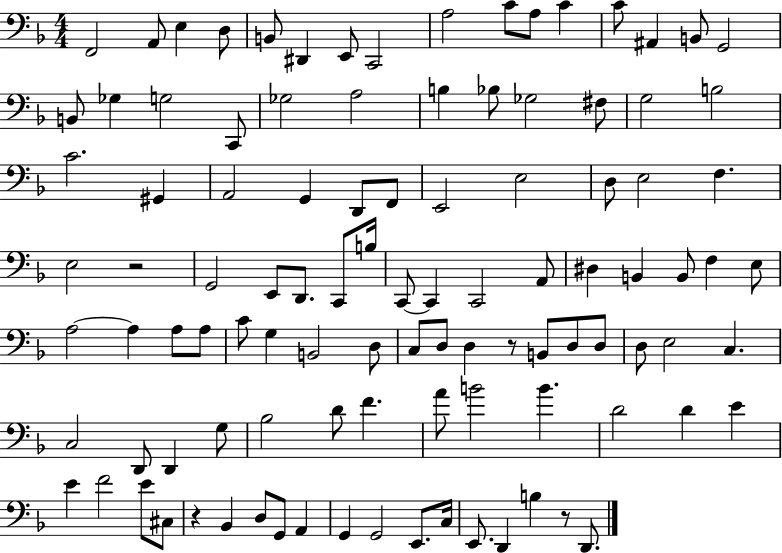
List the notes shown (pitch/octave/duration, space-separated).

F2/h A2/e E3/q D3/e B2/e D#2/q E2/e C2/h A3/h C4/e A3/e C4/q C4/e A#2/q B2/e G2/h B2/e Gb3/q G3/h C2/e Gb3/h A3/h B3/q Bb3/e Gb3/h F#3/e G3/h B3/h C4/h. G#2/q A2/h G2/q D2/e F2/e E2/h E3/h D3/e E3/h F3/q. E3/h R/h G2/h E2/e D2/e. C2/e B3/s C2/e C2/q C2/h A2/e D#3/q B2/q B2/e F3/q E3/e A3/h A3/q A3/e A3/e C4/e G3/q B2/h D3/e C3/e D3/e D3/q R/e B2/e D3/e D3/e D3/e E3/h C3/q. C3/h D2/e D2/q G3/e Bb3/h D4/e F4/q. A4/e B4/h B4/q. D4/h D4/q E4/q E4/q F4/h E4/e C#3/e R/q Bb2/q D3/e G2/e A2/q G2/q G2/h E2/e. C3/s E2/e. D2/q B3/q R/e D2/e.